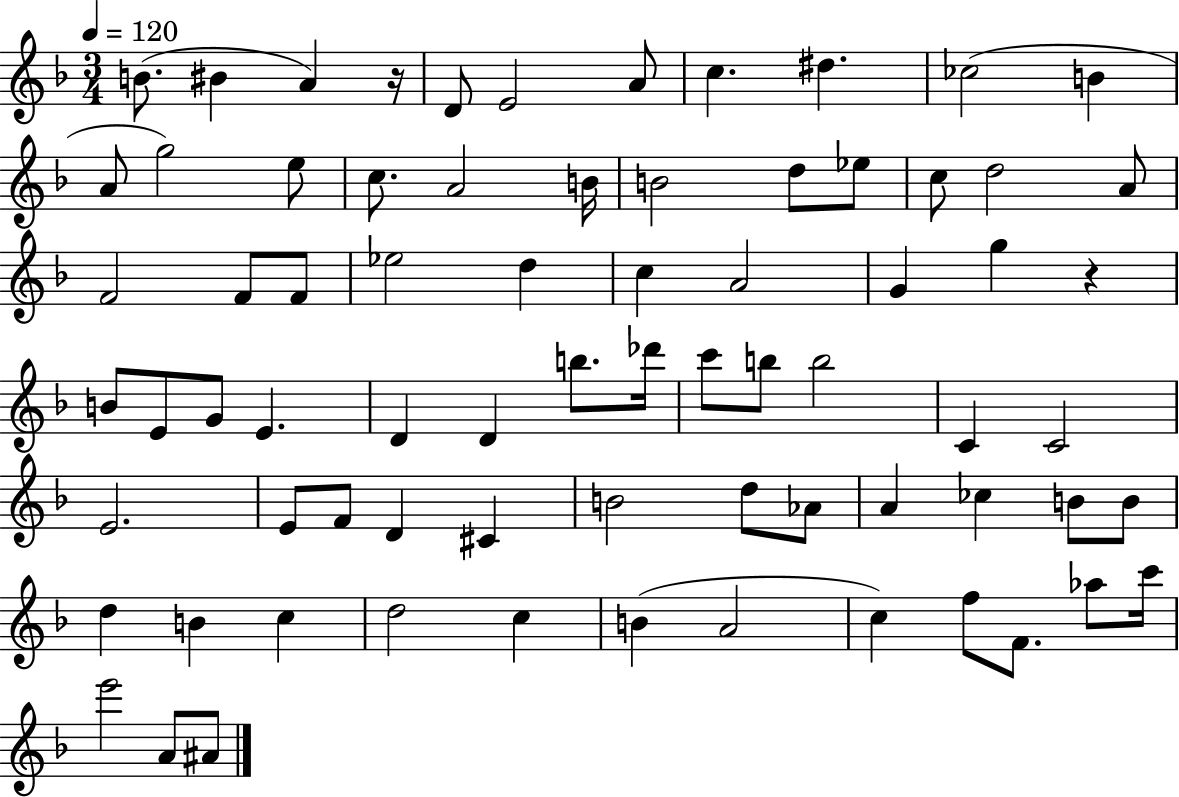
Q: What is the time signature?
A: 3/4